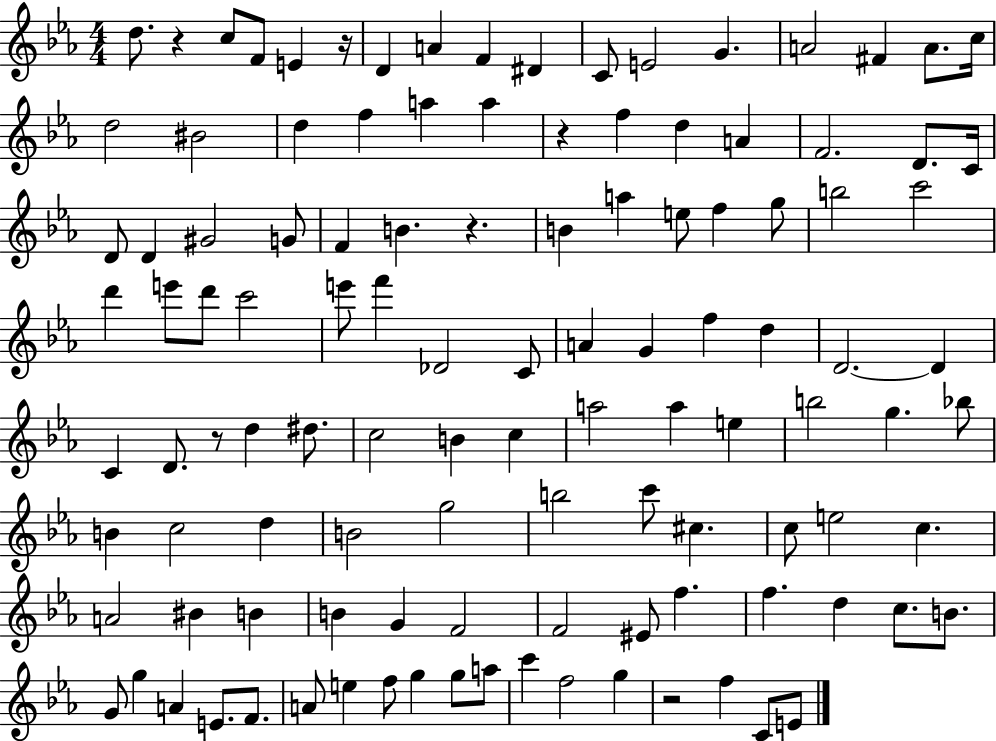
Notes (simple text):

D5/e. R/q C5/e F4/e E4/q R/s D4/q A4/q F4/q D#4/q C4/e E4/h G4/q. A4/h F#4/q A4/e. C5/s D5/h B#4/h D5/q F5/q A5/q A5/q R/q F5/q D5/q A4/q F4/h. D4/e. C4/s D4/e D4/q G#4/h G4/e F4/q B4/q. R/q. B4/q A5/q E5/e F5/q G5/e B5/h C6/h D6/q E6/e D6/e C6/h E6/e F6/q Db4/h C4/e A4/q G4/q F5/q D5/q D4/h. D4/q C4/q D4/e. R/e D5/q D#5/e. C5/h B4/q C5/q A5/h A5/q E5/q B5/h G5/q. Bb5/e B4/q C5/h D5/q B4/h G5/h B5/h C6/e C#5/q. C5/e E5/h C5/q. A4/h B#4/q B4/q B4/q G4/q F4/h F4/h E#4/e F5/q. F5/q. D5/q C5/e. B4/e. G4/e G5/q A4/q E4/e. F4/e. A4/e E5/q F5/e G5/q G5/e A5/e C6/q F5/h G5/q R/h F5/q C4/e E4/e